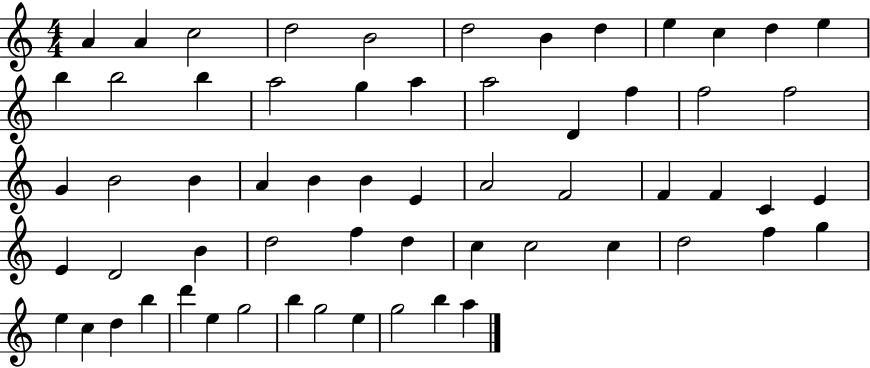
{
  \clef treble
  \numericTimeSignature
  \time 4/4
  \key c \major
  a'4 a'4 c''2 | d''2 b'2 | d''2 b'4 d''4 | e''4 c''4 d''4 e''4 | \break b''4 b''2 b''4 | a''2 g''4 a''4 | a''2 d'4 f''4 | f''2 f''2 | \break g'4 b'2 b'4 | a'4 b'4 b'4 e'4 | a'2 f'2 | f'4 f'4 c'4 e'4 | \break e'4 d'2 b'4 | d''2 f''4 d''4 | c''4 c''2 c''4 | d''2 f''4 g''4 | \break e''4 c''4 d''4 b''4 | d'''4 e''4 g''2 | b''4 g''2 e''4 | g''2 b''4 a''4 | \break \bar "|."
}